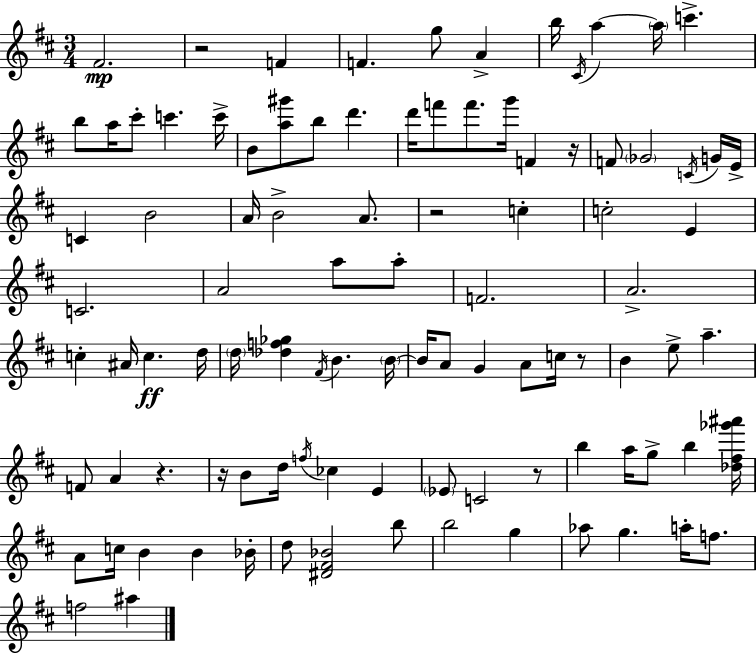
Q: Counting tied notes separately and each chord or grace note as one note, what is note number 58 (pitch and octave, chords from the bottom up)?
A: B4